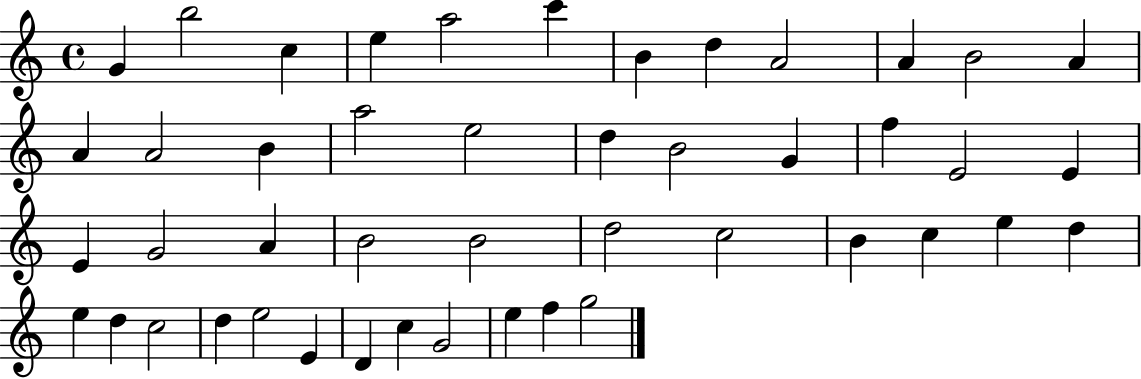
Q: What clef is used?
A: treble